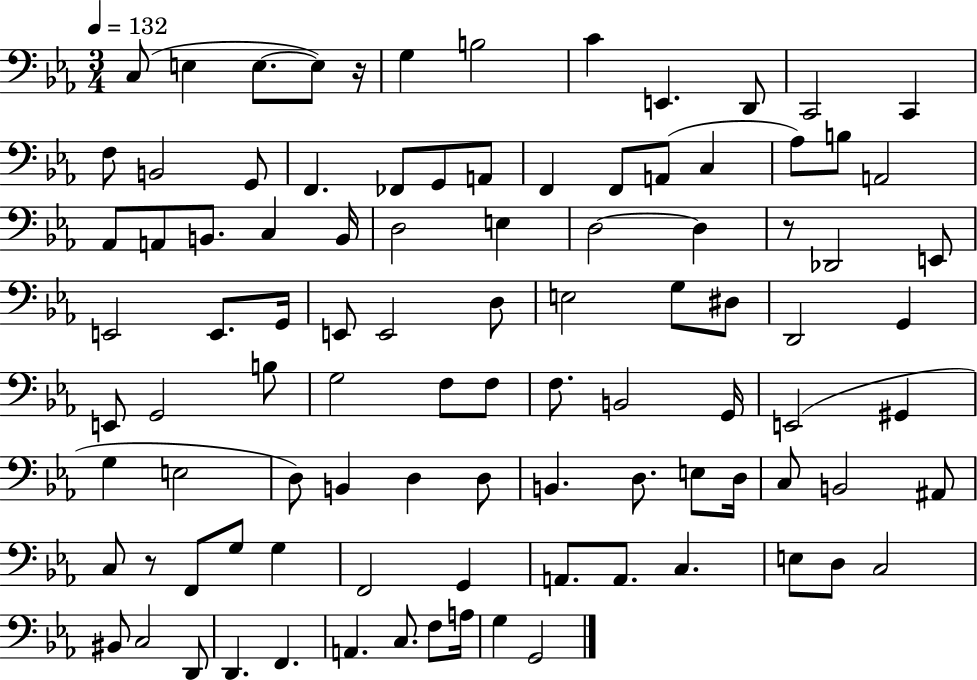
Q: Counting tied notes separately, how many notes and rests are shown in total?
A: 97